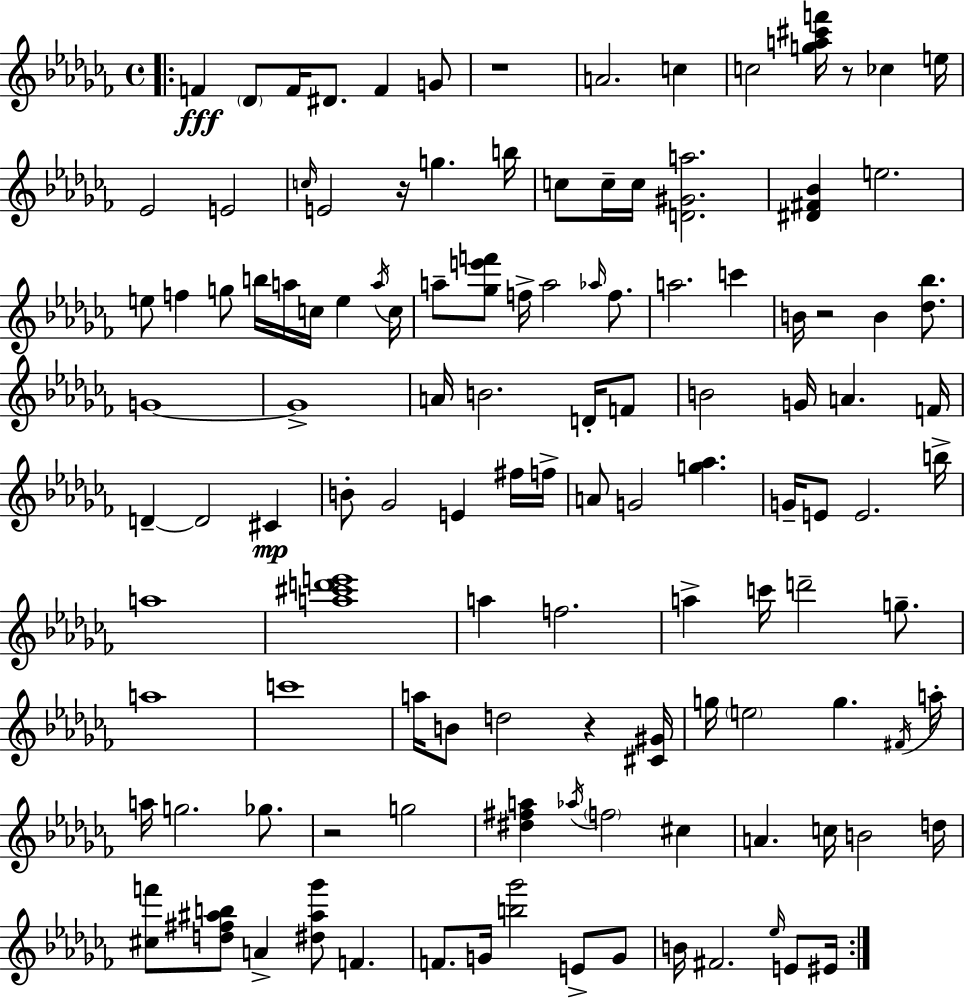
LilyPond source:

{
  \clef treble
  \time 4/4
  \defaultTimeSignature
  \key aes \minor
  \repeat volta 2 { \bar ".|:" f'4\fff \parenthesize des'8 f'16 dis'8. f'4 g'8 | r1 | a'2. c''4 | c''2 <g'' a'' cis''' f'''>16 r8 ces''4 e''16 | \break ees'2 e'2 | \grace { c''16 } e'2 r16 g''4. b''16 | c''8 c''16-- c''16 <d' gis' a''>2. | <dis' fis' bes'>4 e''2. | \break e''8 f''4 g''8 b''16 a''16 c''16 e''4 \acciaccatura { a''16 } c''16 | a''8-- <ges'' e''' f'''>8 f''16-> a''2 \grace { aes''16 } f''8. | a''2. c'''4 | b'16 r2 b'4 <des'' bes''>8. | \break g'1~ | g'1-> | a'16 b'2. d'16-. f'8 | b'2 g'16 a'4. f'16 | \break d'4--~ d'2 cis'4\mp | b'8-. ges'2 e'4 fis''16 f''16-> | a'8 g'2 <g'' aes''>4. | g'16-- e'8 e'2. b''16-> | \break a''1 | <a'' cis''' d''' e'''>1 | a''4 f''2. | a''4-> c'''16 d'''2-- g''8.-- | \break a''1 | c'''1 | a''16 b'8 d''2 r4 <cis' gis'>16 | g''16 \parenthesize e''2 g''4. \acciaccatura { fis'16 } a''16-. | \break a''16 g''2. ges''8. | r2 g''2 | <dis'' fis'' a''>4 \acciaccatura { aes''16 } \parenthesize f''2 cis''4 | a'4. c''16 b'2 d''16 | \break <cis'' f'''>8 <d'' fis'' ais'' b''>8 a'4-> <dis'' ais'' ges'''>8 f'4. | f'8. g'16 <b'' ges'''>2 e'8-> g'8 | b'16 fis'2. \grace { ees''16 } e'8 eis'16 | }
}